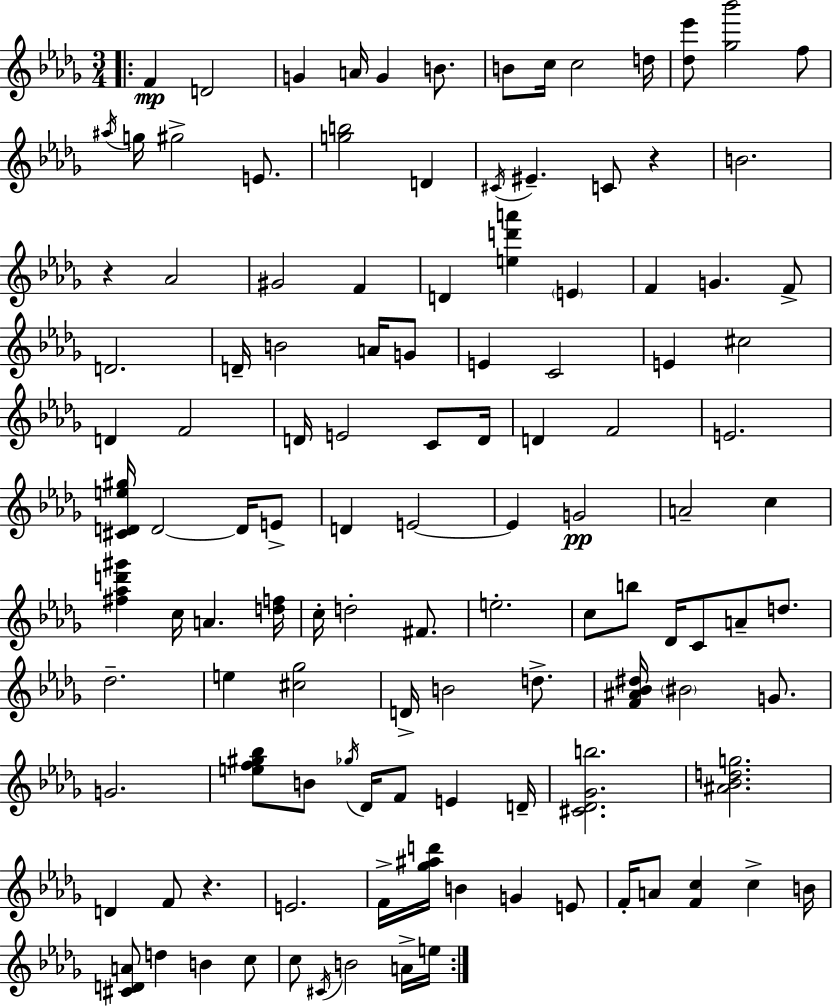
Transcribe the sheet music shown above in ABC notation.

X:1
T:
M:3/4
L:1/8
K:Bbm
|: !mp!F2 =D4 | =G2 =A/2 =G2 =B3/2 | =B c/2 c4 =d/2 | [de'] [gb']4 f |
{/^a/2} =g/2 !accent!^g4 =E3/2 | [=g=b]4 =D2 | {/^C/2} !tenuto!^E3 =C z2 | =B6 |
z2 A4 | ^G4 F2 | =D2 [=e=d'=a']2 =E2 | F2 =G3 !accent!F |
=D6 | !tenuto!=D/2 =B4 =A/2 =G | =E2 C4 | =E2 ^c4 |
=D2 F4 | =D/2 =E4 C =D/2 | =D2 F4 | =E6 |
[^C=D=e^g]/2 =D4- =D/2 !accent!=E | =D2 =E4- | =E2 !pp!=G4 | !tenuto!=A4 c2 |
[^fa=d'^g']2 c/2 =A3 [=d=f]/2 | .c/2 .=d4 ^F3/2 | .=e6 | c =b D/2 C !tenuto!=A =d3/2 |
!tenuto!d6 | =e2 [^cg]4 | !accent!=D/2 =B4 !accent!=d3/2 | [F^AB^d]/2 ^B4 =G3/2 |
=G6 | [=ef^gb] =B {/_g/2} D/2 F =E2 !tenuto!=D/2 | [^CDG=b]6 | [^AB=d=g]6 |
=D2 F z3 | =E6 | !accent!F/2 [g^a=d']/2 =B2 =G2 =E | .F/2 =A [Fc]2 !accent!c2 =B/2 |
[^C=D=A] =d2 =B2 =c | c {/^C/2} =B4 !accent!=A/2 =e/2 :|